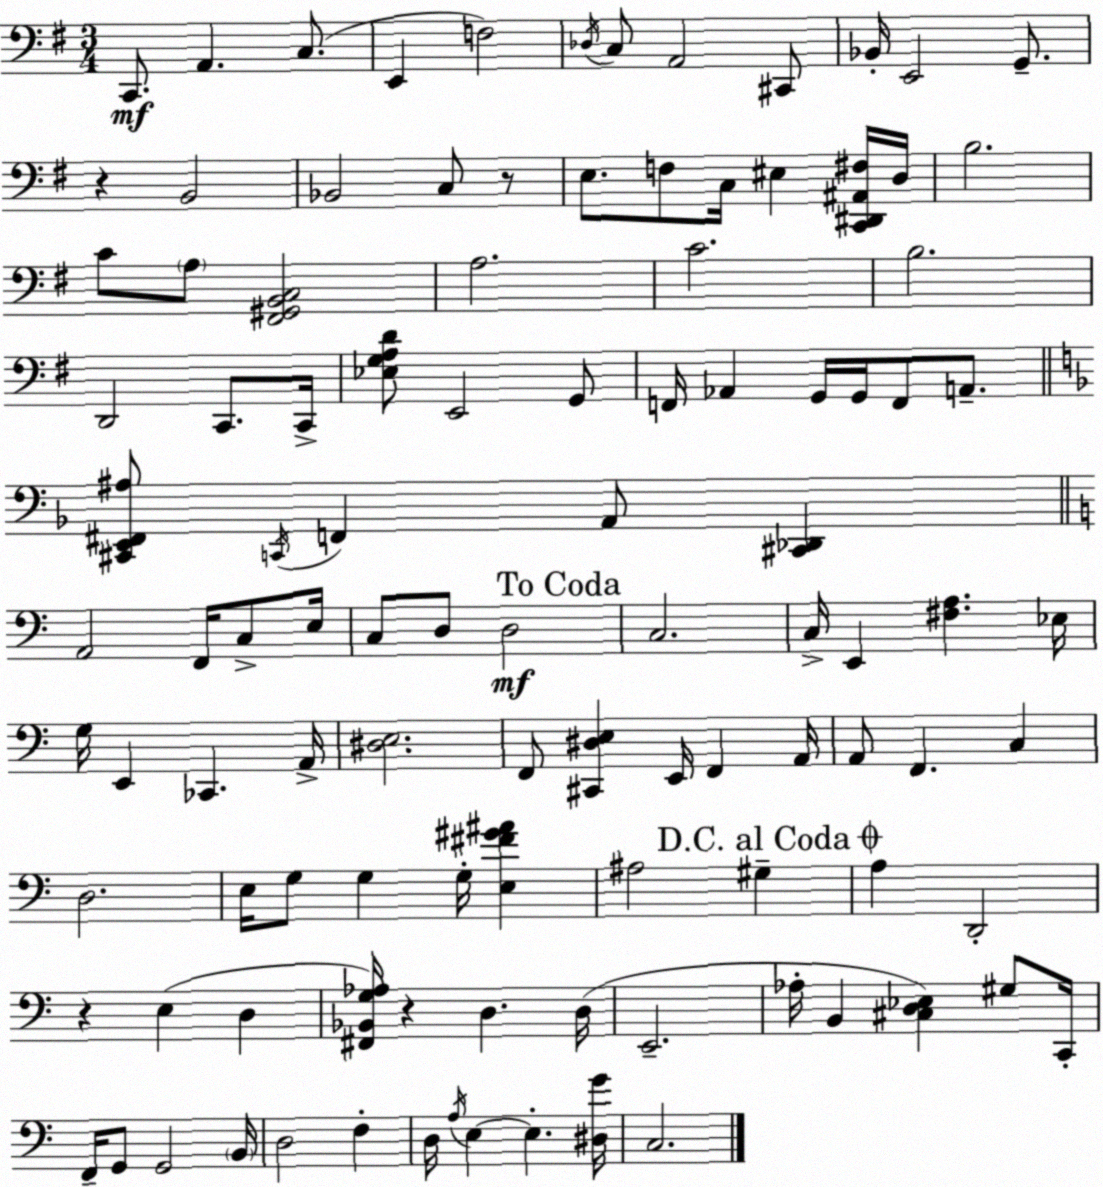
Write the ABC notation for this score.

X:1
T:
M:3/4
L:1/8
K:G clef=bass
!mf!C,,3/2 A,,3 (C,3/2 | E,,2 =F,4) | {/_D,/2} C, A,,4 ^C,, | ._B,,/2 E,,4 !tenuto!G,,3/2 |
z2 B,,4 | _B,,4 C, z | E,3/2 =F, C,/2 ^E,2 [C,,^D,,^A,,^F,]/2 =D,/2 | B,6 |
C A, [F,,^G,,B,,C,]4 | A,6 | C6 | B,6 |
D,,4 C,,3/2 !accent!C,,/2 | [_E,G,A,D] =E,,4 G,, | =F,,/2 _A,,2 G,,/2 G,,/2 =F,, !tenuto!=A,,3/2 ||
K:F clef=bass
[^C,,E,,^F,,^A,] {/=C,,/2} =F,,2 =A,, [^C,,_D,,]2 ||
K:Am clef=bass
A,,4 F,,/2 !accent!C, E,/2 | C, D, !mf!D,4 "^To Coda"| C,6 | !accent!C,/2 E,,2 [^F,A,]3 _E,/2 |
G,/2 E,,2 _C,,3 !accent!A,,/2 | [^D,E,]6 | F,, [^C,,^D,E,]2 E,,/2 F,,2 A,,/2 | A,, F,,3 C,2 |
D,6 | E,/2 G, G,2 .G,/2 [E,^F^G^A]2 | ^A,4 !tenuto!^G,2 "^D.C. al Coda"| !coda!A,2 .D,,4 |
z2 (E,2 D,2 | [^F,,_B,,G,_A,]/2) z2 D,3 (D,/2 | !tenuto!E,,6 | ._A,/2 B,,2 [^C,D,_E,]2) ^G, .=C,,/2 |
!tenuto!F,,/2 G,, G,,4 B,,/2 | D,4 .F,2 | D,/2 {/A,/2} E,2- .E,3 [^D,G]/2 | C,6 |]